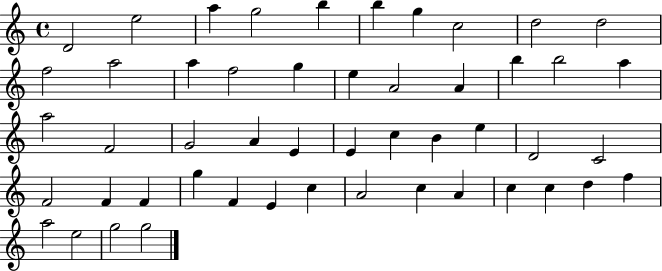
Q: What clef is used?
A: treble